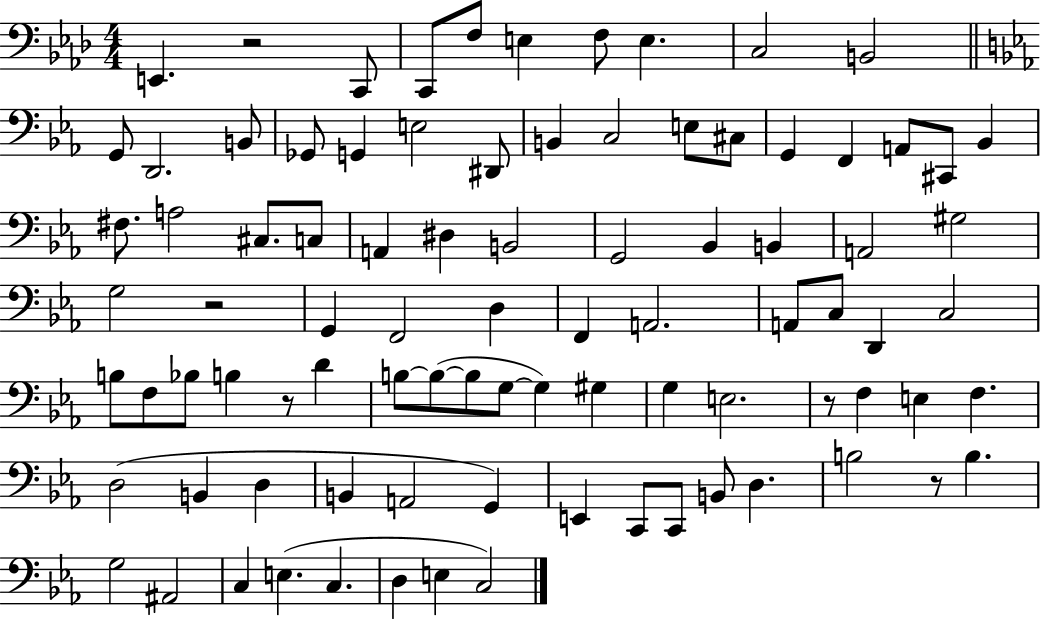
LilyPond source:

{
  \clef bass
  \numericTimeSignature
  \time 4/4
  \key aes \major
  e,4. r2 c,8 | c,8 f8 e4 f8 e4. | c2 b,2 | \bar "||" \break \key ees \major g,8 d,2. b,8 | ges,8 g,4 e2 dis,8 | b,4 c2 e8 cis8 | g,4 f,4 a,8 cis,8 bes,4 | \break fis8. a2 cis8. c8 | a,4 dis4 b,2 | g,2 bes,4 b,4 | a,2 gis2 | \break g2 r2 | g,4 f,2 d4 | f,4 a,2. | a,8 c8 d,4 c2 | \break b8 f8 bes8 b4 r8 d'4 | b8~ b8~( b8 g8~ g4) gis4 | g4 e2. | r8 f4 e4 f4. | \break d2( b,4 d4 | b,4 a,2 g,4) | e,4 c,8 c,8 b,8 d4. | b2 r8 b4. | \break g2 ais,2 | c4 e4.( c4. | d4 e4 c2) | \bar "|."
}